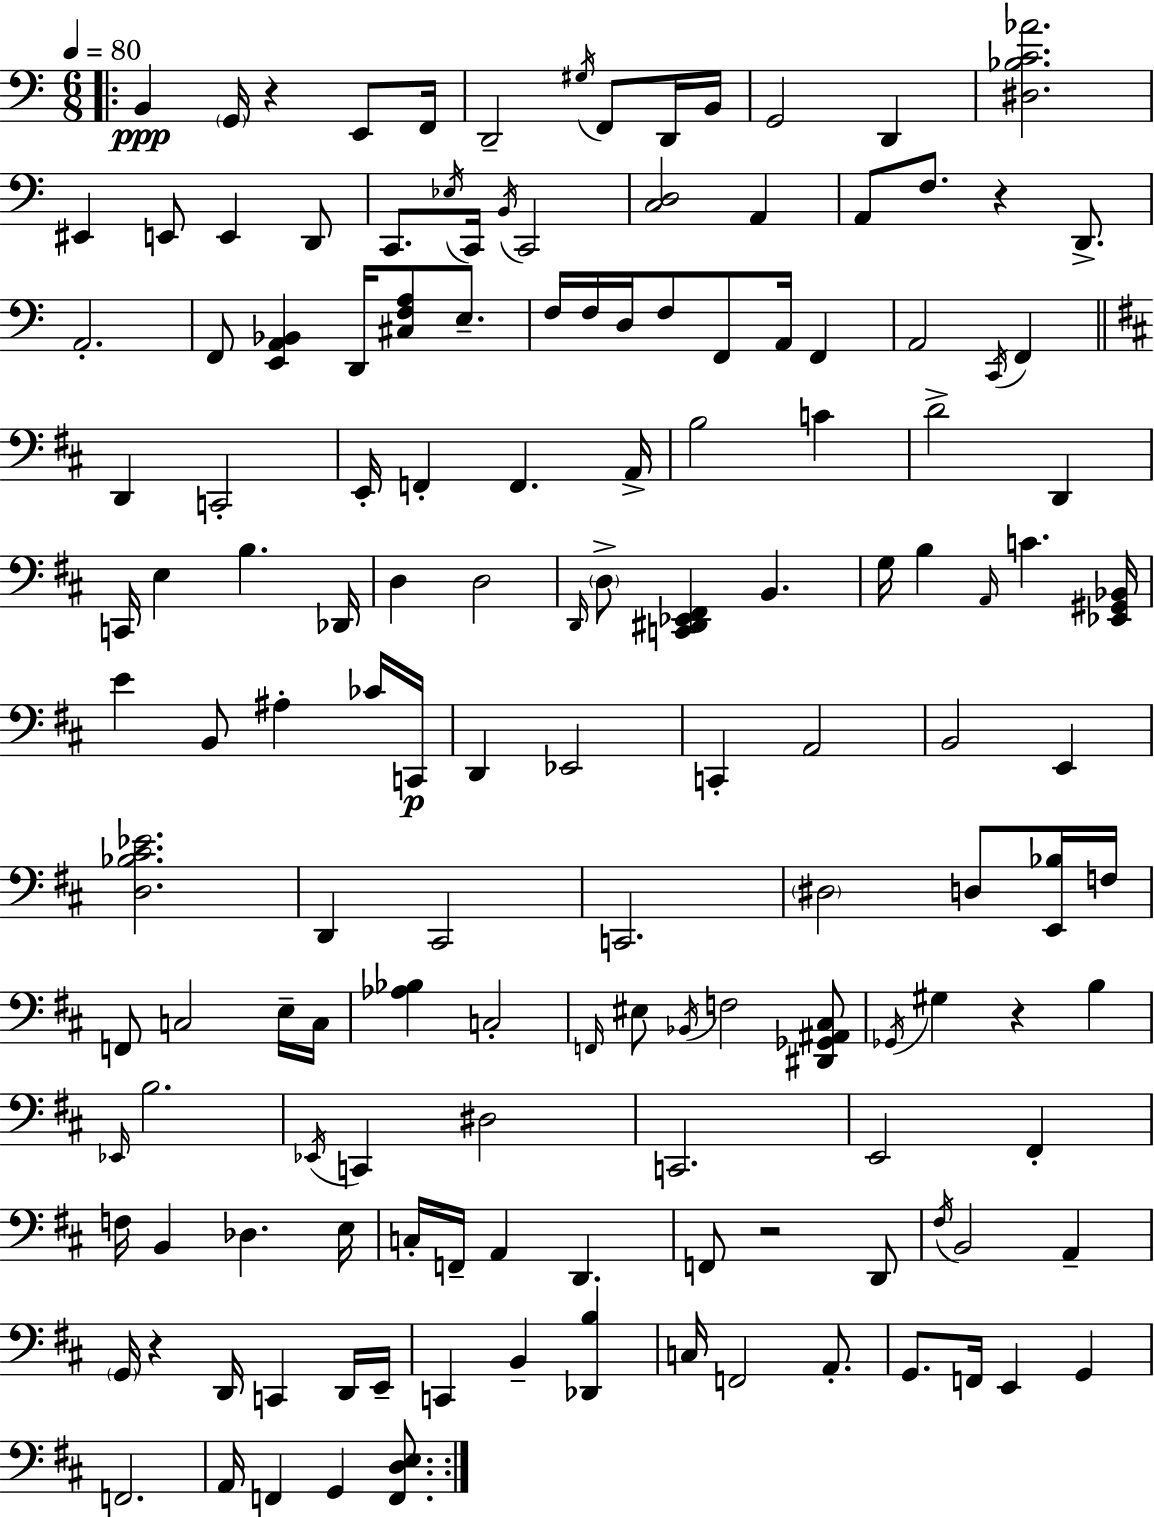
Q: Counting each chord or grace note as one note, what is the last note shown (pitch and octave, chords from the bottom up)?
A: [F2,D3,E3]